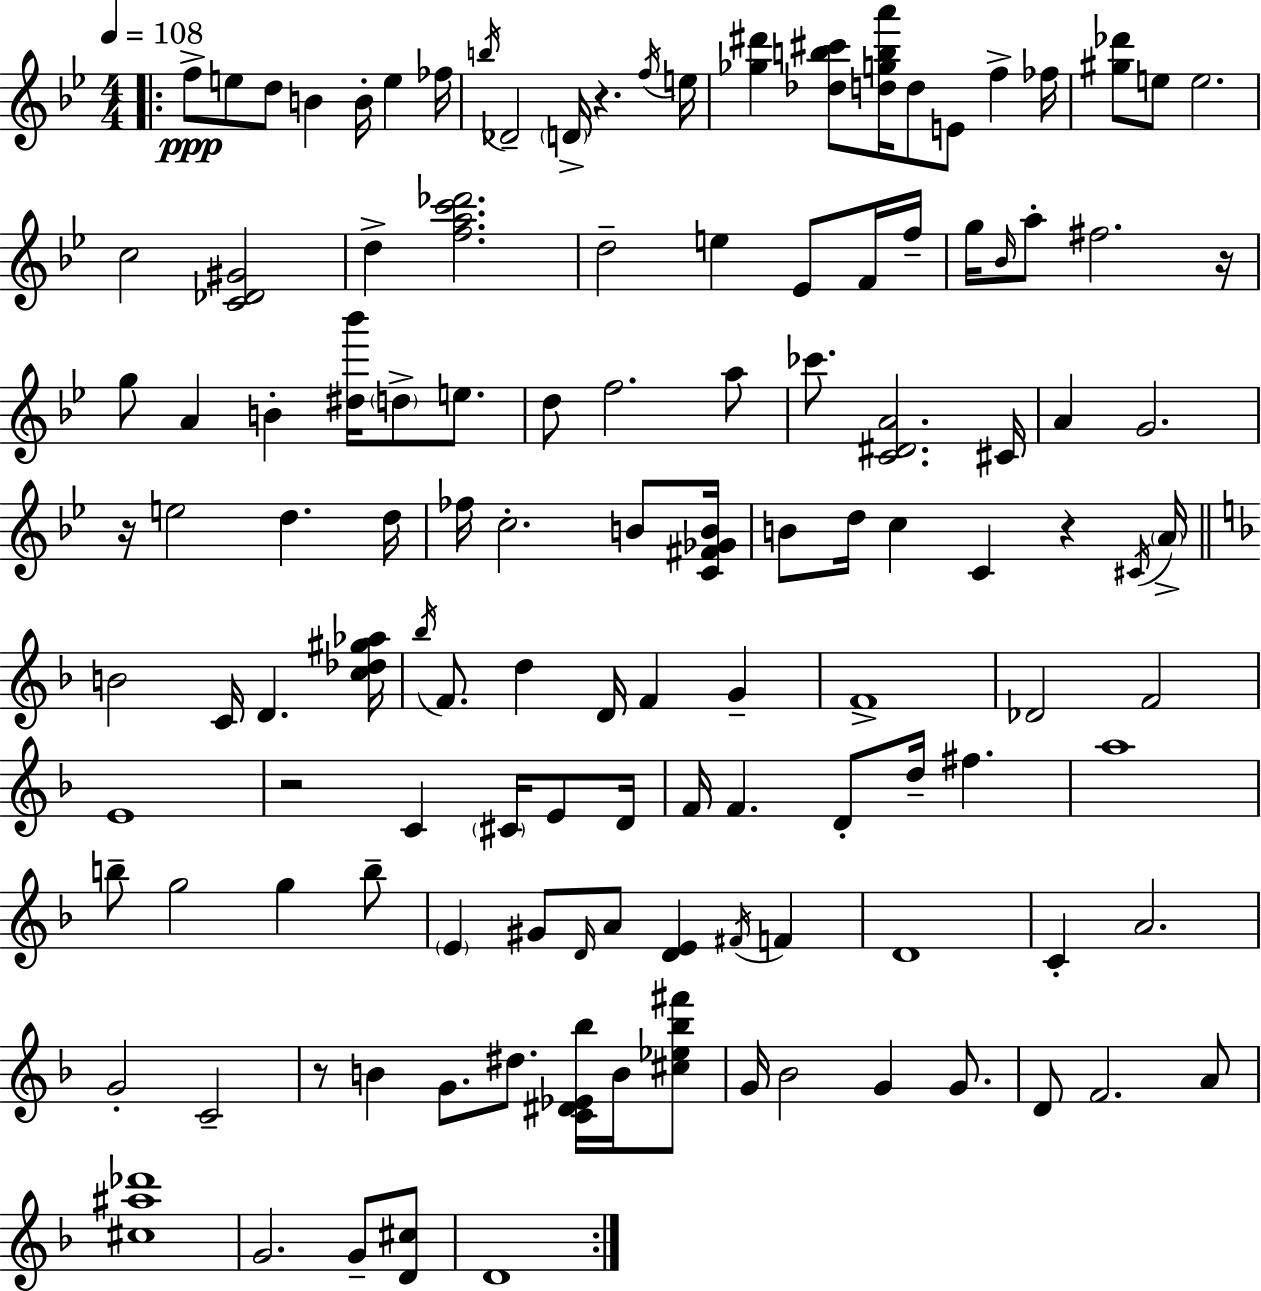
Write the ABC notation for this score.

X:1
T:
M:4/4
L:1/8
Q:1/4=108
K:Bb
|: !ppp!!accent!f =e d =B2 .=B/2 =e2 _f/2 | {/=b/2} !tenuto!_D4 !accent!=D/2 z3 {/f/2} =e/2 | [_g^d']2 [_d=b^c'] [=d=g=ba']/2 =d =E !accent!f2 _f/2 | [^g_d'] =e =e6 |
c4 [C_D^G]4 | !accent!d2 [fac'_d']6 | !tenuto!d4 =e2 _E F/2 !tenuto!f/2 | g/2 {B/2} .a ^f6 z/2 |
g A2 .=B2 [^d_b']/2 !accent!=d =e3/2 | d f6 a | _c'3/2 [=C^DA]6 ^C/2 | A2 G6 |
z/2 =e4 d3 d/2 | _f/2 .c6 =B [C^F_G=B]/2 | =B d/2 c2 C2 z2 {/^C/2} !accent!A/2 ||
K:F
=B4 C/2 D3 [c_d^g_a]/2 | {/b/2} F3/2 d2 D/2 F2 !tenuto!G2 | !accent!F8 | _D4 F4 |
E8 | z4 C2 ^C/2 E D/2 | F/2 F3 .D !tenuto!d/2 ^f3 | a8 |
!tenuto!=b g4 g2 !tenuto!=b | E2 ^G {D/2} A [DE]2 {/^F/2} =F2 | D8 | .C2 A6 |
.G4 !tenuto!C4 | z =B2 G3/2 ^d3/2 [C^D_E_b]/2 =B/2 [^c_e_b^f'] | G/2 B4 G2 G3/2 | D F6 A |
[^c^a_d']8 | G6 !tenuto!G [D^c] | D8 :|